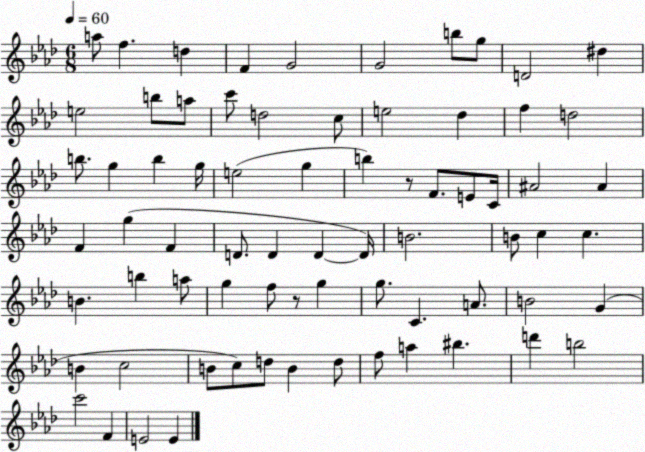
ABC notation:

X:1
T:
M:6/8
L:1/8
Q:1/4=60
K:Ab
=a f3 =d2 | F2 G4 | G4 =b g | =D4 ^d2 |
=e4 =b =a | c' =d4 c | =e4 d2 | f2 =d4 |
=b3/2 g2 =b2 g/2 | (=e4 g2 | =b2) z F3/2 =E C/2 | ^A4 ^A2 |
F2 (g2 F2 | =D3/2 =D2 =D2- =D/2) | =B6 | =B c2 c3 |
=B3 =b2 =a | g2 f z g2 | g3/2 C3 =A3/2 | =B4 (G2 |
=B2 c4 | =B c) =d =B2 =d | f =a2 ^b3 | =d'2 =b4 |
c'4 F2 | =E4 =E2 |]